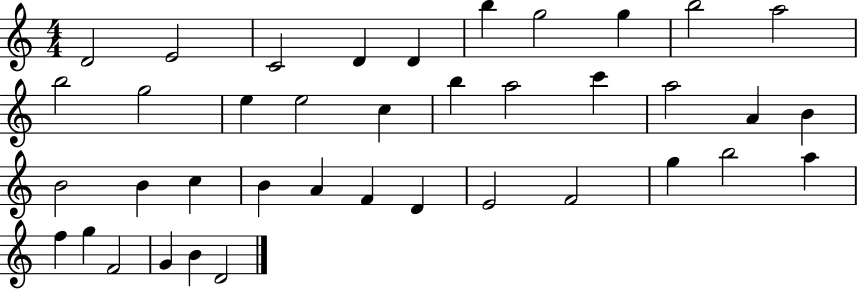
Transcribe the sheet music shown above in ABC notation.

X:1
T:
M:4/4
L:1/8
K:C
D4 E4 | C4 D2 D2 | b2 g4 g2 | b4 a4 |
b4 g4 | e2 e4 c2 | b2 a4 c'2 | a4 A2 B2 |
B4 B2 c2 | B2 A2 F2 D2 | E4 F4 | g2 b4 a2 |
f2 g2 F4 | G2 B2 D4 |]